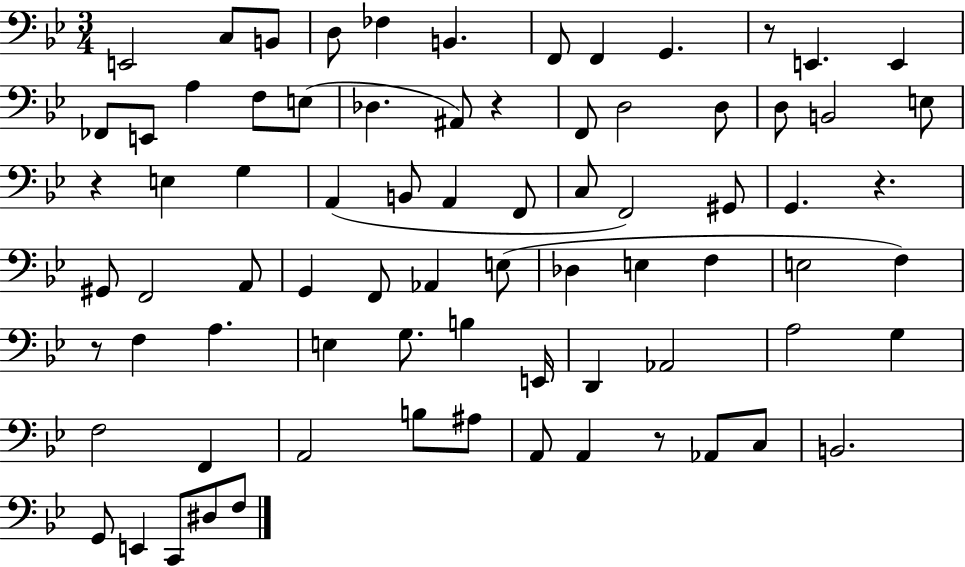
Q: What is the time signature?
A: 3/4